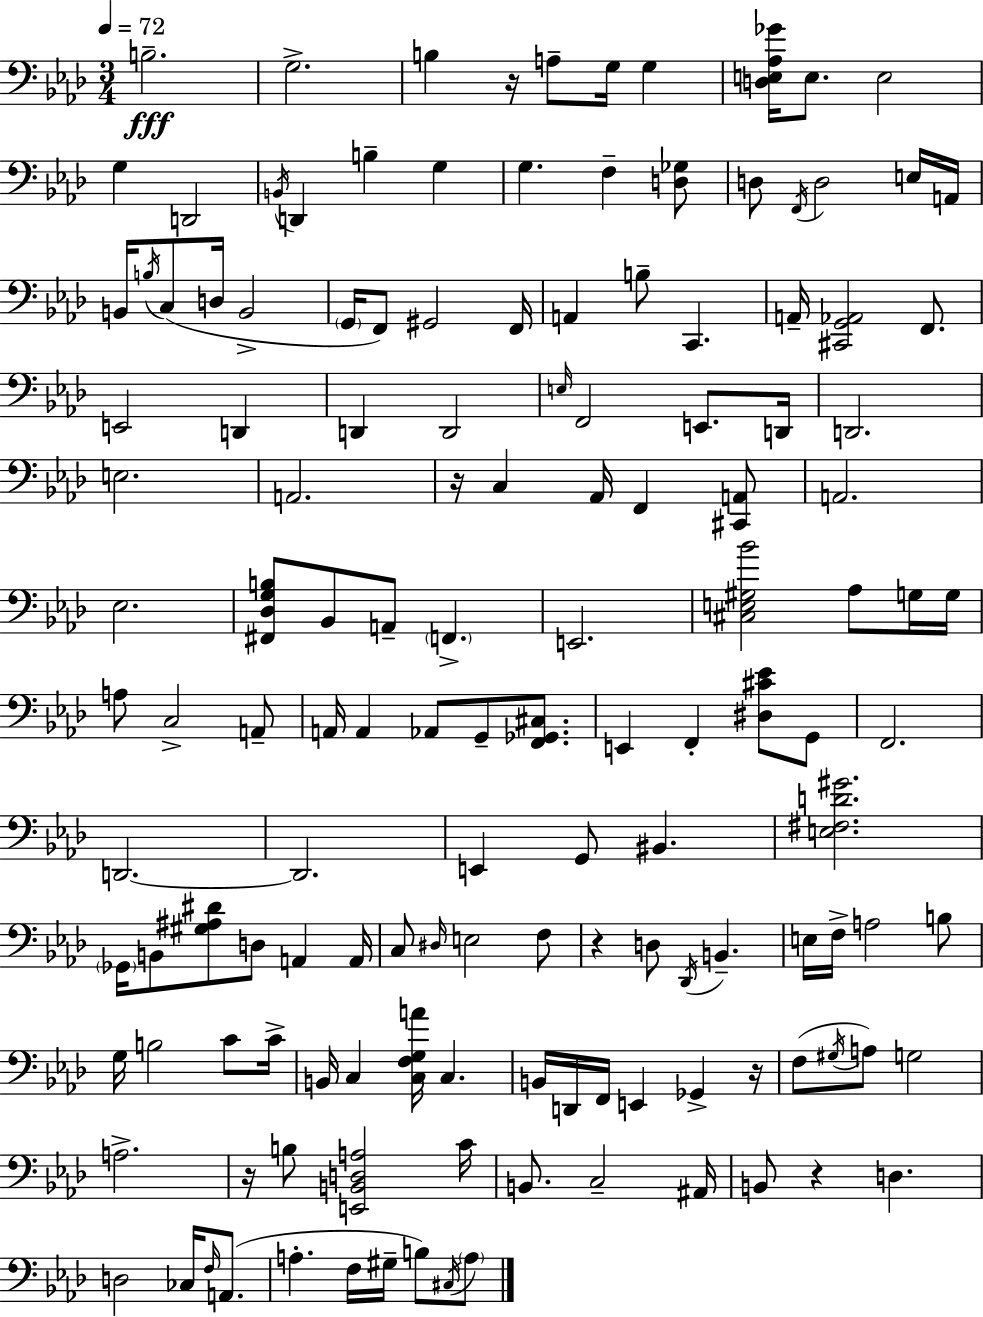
{
  \clef bass
  \numericTimeSignature
  \time 3/4
  \key f \minor
  \tempo 4 = 72
  b2.--\fff | g2.-> | b4 r16 a8-- g16 g4 | <d e aes ges'>16 e8. e2 | \break g4 d,2 | \acciaccatura { b,16 } d,4 b4-- g4 | g4. f4-- <d ges>8 | d8 \acciaccatura { f,16 } d2 e16 a,16 | \break b,16 \acciaccatura { b16 }( c8 d16 b,2-> | \parenthesize g,16 f,8) gis,2 f,16 | a,4 b8-- c,4. | a,16-- <cis, g, aes,>2 f,8. | \break e,2 d,4 | d,4 d,2 | \grace { e16 } f,2 e,8. d,16 | d,2. | \break e2. | a,2. | r16 c4 aes,16 f,4 <cis, a,>8 | a,2. | \break ees2. | <fis, des g b>8 bes,8 a,8-- \parenthesize f,4.-> | e,2. | <cis e gis bes'>2 aes8 g16 g16 | \break a8 c2-> a,8-- | a,16 a,4 aes,8 g,8-- <f, ges, cis>8. | e,4 f,4-. <dis cis' ees'>8 g,8 | f,2. | \break d,2.~ | d,2. | e,4 g,8 bis,4. | <e fis d' gis'>2. | \break \parenthesize ges,16 b,8 <gis ais dis'>8 d8 a,4 a,16 | c8 \grace { dis16 } e2 f8 | r4 d8 \acciaccatura { des,16 } b,4.-- | e16 f16-> a2 b8 | \break g16 b2 c'8 c'16-> | b,16 c4 <c f g a'>16 c4. | b,16 d,16 f,16 e,4 ges,4-> r16 | f8( \acciaccatura { gis16 } a8) g2 | \break a2.-> | r16 b8 <e, b, d a>2 c'16 | b,8. c2-- ais,16 | b,8 r4 d4. | \break d2 ces16 \grace { f16 } a,8.( | a4.-. f16 gis16-- b8) \acciaccatura { cis16 } \parenthesize a8 | \bar "|."
}